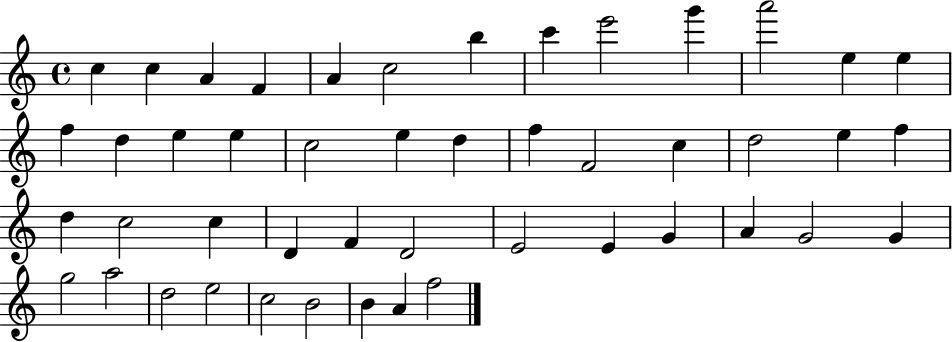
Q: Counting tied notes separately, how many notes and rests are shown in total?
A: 47